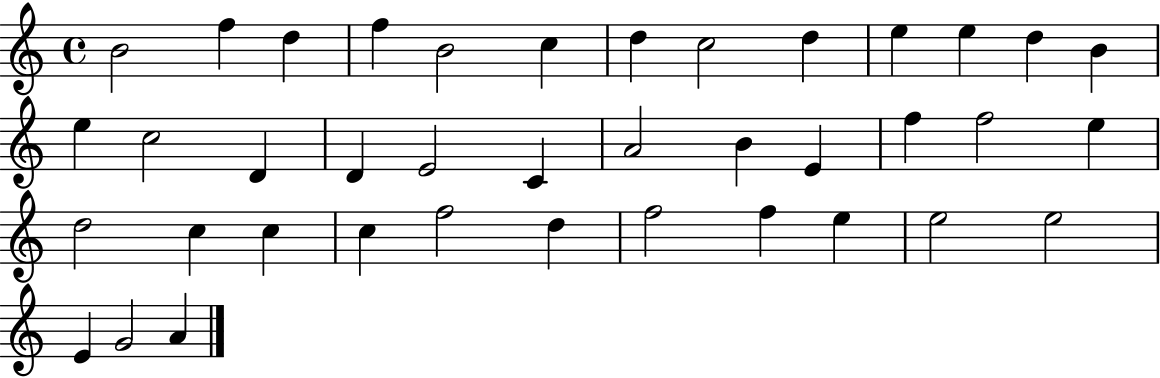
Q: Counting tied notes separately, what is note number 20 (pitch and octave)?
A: A4